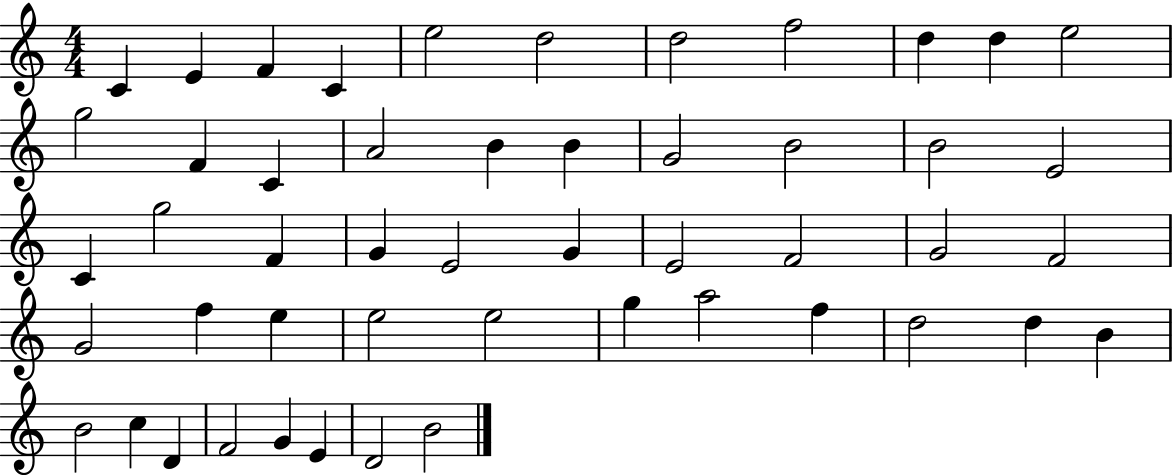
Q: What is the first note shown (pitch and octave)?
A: C4